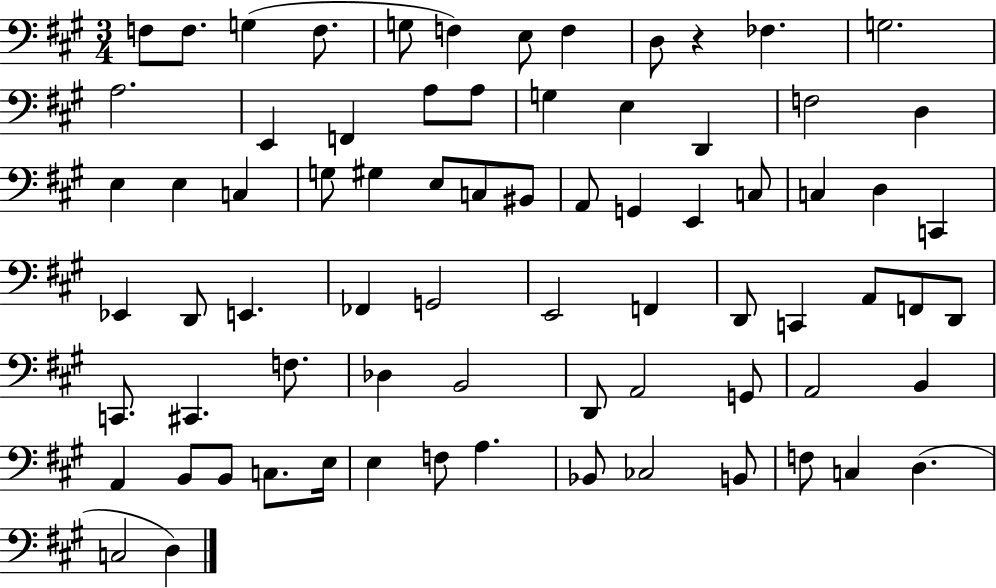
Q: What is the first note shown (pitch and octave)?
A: F3